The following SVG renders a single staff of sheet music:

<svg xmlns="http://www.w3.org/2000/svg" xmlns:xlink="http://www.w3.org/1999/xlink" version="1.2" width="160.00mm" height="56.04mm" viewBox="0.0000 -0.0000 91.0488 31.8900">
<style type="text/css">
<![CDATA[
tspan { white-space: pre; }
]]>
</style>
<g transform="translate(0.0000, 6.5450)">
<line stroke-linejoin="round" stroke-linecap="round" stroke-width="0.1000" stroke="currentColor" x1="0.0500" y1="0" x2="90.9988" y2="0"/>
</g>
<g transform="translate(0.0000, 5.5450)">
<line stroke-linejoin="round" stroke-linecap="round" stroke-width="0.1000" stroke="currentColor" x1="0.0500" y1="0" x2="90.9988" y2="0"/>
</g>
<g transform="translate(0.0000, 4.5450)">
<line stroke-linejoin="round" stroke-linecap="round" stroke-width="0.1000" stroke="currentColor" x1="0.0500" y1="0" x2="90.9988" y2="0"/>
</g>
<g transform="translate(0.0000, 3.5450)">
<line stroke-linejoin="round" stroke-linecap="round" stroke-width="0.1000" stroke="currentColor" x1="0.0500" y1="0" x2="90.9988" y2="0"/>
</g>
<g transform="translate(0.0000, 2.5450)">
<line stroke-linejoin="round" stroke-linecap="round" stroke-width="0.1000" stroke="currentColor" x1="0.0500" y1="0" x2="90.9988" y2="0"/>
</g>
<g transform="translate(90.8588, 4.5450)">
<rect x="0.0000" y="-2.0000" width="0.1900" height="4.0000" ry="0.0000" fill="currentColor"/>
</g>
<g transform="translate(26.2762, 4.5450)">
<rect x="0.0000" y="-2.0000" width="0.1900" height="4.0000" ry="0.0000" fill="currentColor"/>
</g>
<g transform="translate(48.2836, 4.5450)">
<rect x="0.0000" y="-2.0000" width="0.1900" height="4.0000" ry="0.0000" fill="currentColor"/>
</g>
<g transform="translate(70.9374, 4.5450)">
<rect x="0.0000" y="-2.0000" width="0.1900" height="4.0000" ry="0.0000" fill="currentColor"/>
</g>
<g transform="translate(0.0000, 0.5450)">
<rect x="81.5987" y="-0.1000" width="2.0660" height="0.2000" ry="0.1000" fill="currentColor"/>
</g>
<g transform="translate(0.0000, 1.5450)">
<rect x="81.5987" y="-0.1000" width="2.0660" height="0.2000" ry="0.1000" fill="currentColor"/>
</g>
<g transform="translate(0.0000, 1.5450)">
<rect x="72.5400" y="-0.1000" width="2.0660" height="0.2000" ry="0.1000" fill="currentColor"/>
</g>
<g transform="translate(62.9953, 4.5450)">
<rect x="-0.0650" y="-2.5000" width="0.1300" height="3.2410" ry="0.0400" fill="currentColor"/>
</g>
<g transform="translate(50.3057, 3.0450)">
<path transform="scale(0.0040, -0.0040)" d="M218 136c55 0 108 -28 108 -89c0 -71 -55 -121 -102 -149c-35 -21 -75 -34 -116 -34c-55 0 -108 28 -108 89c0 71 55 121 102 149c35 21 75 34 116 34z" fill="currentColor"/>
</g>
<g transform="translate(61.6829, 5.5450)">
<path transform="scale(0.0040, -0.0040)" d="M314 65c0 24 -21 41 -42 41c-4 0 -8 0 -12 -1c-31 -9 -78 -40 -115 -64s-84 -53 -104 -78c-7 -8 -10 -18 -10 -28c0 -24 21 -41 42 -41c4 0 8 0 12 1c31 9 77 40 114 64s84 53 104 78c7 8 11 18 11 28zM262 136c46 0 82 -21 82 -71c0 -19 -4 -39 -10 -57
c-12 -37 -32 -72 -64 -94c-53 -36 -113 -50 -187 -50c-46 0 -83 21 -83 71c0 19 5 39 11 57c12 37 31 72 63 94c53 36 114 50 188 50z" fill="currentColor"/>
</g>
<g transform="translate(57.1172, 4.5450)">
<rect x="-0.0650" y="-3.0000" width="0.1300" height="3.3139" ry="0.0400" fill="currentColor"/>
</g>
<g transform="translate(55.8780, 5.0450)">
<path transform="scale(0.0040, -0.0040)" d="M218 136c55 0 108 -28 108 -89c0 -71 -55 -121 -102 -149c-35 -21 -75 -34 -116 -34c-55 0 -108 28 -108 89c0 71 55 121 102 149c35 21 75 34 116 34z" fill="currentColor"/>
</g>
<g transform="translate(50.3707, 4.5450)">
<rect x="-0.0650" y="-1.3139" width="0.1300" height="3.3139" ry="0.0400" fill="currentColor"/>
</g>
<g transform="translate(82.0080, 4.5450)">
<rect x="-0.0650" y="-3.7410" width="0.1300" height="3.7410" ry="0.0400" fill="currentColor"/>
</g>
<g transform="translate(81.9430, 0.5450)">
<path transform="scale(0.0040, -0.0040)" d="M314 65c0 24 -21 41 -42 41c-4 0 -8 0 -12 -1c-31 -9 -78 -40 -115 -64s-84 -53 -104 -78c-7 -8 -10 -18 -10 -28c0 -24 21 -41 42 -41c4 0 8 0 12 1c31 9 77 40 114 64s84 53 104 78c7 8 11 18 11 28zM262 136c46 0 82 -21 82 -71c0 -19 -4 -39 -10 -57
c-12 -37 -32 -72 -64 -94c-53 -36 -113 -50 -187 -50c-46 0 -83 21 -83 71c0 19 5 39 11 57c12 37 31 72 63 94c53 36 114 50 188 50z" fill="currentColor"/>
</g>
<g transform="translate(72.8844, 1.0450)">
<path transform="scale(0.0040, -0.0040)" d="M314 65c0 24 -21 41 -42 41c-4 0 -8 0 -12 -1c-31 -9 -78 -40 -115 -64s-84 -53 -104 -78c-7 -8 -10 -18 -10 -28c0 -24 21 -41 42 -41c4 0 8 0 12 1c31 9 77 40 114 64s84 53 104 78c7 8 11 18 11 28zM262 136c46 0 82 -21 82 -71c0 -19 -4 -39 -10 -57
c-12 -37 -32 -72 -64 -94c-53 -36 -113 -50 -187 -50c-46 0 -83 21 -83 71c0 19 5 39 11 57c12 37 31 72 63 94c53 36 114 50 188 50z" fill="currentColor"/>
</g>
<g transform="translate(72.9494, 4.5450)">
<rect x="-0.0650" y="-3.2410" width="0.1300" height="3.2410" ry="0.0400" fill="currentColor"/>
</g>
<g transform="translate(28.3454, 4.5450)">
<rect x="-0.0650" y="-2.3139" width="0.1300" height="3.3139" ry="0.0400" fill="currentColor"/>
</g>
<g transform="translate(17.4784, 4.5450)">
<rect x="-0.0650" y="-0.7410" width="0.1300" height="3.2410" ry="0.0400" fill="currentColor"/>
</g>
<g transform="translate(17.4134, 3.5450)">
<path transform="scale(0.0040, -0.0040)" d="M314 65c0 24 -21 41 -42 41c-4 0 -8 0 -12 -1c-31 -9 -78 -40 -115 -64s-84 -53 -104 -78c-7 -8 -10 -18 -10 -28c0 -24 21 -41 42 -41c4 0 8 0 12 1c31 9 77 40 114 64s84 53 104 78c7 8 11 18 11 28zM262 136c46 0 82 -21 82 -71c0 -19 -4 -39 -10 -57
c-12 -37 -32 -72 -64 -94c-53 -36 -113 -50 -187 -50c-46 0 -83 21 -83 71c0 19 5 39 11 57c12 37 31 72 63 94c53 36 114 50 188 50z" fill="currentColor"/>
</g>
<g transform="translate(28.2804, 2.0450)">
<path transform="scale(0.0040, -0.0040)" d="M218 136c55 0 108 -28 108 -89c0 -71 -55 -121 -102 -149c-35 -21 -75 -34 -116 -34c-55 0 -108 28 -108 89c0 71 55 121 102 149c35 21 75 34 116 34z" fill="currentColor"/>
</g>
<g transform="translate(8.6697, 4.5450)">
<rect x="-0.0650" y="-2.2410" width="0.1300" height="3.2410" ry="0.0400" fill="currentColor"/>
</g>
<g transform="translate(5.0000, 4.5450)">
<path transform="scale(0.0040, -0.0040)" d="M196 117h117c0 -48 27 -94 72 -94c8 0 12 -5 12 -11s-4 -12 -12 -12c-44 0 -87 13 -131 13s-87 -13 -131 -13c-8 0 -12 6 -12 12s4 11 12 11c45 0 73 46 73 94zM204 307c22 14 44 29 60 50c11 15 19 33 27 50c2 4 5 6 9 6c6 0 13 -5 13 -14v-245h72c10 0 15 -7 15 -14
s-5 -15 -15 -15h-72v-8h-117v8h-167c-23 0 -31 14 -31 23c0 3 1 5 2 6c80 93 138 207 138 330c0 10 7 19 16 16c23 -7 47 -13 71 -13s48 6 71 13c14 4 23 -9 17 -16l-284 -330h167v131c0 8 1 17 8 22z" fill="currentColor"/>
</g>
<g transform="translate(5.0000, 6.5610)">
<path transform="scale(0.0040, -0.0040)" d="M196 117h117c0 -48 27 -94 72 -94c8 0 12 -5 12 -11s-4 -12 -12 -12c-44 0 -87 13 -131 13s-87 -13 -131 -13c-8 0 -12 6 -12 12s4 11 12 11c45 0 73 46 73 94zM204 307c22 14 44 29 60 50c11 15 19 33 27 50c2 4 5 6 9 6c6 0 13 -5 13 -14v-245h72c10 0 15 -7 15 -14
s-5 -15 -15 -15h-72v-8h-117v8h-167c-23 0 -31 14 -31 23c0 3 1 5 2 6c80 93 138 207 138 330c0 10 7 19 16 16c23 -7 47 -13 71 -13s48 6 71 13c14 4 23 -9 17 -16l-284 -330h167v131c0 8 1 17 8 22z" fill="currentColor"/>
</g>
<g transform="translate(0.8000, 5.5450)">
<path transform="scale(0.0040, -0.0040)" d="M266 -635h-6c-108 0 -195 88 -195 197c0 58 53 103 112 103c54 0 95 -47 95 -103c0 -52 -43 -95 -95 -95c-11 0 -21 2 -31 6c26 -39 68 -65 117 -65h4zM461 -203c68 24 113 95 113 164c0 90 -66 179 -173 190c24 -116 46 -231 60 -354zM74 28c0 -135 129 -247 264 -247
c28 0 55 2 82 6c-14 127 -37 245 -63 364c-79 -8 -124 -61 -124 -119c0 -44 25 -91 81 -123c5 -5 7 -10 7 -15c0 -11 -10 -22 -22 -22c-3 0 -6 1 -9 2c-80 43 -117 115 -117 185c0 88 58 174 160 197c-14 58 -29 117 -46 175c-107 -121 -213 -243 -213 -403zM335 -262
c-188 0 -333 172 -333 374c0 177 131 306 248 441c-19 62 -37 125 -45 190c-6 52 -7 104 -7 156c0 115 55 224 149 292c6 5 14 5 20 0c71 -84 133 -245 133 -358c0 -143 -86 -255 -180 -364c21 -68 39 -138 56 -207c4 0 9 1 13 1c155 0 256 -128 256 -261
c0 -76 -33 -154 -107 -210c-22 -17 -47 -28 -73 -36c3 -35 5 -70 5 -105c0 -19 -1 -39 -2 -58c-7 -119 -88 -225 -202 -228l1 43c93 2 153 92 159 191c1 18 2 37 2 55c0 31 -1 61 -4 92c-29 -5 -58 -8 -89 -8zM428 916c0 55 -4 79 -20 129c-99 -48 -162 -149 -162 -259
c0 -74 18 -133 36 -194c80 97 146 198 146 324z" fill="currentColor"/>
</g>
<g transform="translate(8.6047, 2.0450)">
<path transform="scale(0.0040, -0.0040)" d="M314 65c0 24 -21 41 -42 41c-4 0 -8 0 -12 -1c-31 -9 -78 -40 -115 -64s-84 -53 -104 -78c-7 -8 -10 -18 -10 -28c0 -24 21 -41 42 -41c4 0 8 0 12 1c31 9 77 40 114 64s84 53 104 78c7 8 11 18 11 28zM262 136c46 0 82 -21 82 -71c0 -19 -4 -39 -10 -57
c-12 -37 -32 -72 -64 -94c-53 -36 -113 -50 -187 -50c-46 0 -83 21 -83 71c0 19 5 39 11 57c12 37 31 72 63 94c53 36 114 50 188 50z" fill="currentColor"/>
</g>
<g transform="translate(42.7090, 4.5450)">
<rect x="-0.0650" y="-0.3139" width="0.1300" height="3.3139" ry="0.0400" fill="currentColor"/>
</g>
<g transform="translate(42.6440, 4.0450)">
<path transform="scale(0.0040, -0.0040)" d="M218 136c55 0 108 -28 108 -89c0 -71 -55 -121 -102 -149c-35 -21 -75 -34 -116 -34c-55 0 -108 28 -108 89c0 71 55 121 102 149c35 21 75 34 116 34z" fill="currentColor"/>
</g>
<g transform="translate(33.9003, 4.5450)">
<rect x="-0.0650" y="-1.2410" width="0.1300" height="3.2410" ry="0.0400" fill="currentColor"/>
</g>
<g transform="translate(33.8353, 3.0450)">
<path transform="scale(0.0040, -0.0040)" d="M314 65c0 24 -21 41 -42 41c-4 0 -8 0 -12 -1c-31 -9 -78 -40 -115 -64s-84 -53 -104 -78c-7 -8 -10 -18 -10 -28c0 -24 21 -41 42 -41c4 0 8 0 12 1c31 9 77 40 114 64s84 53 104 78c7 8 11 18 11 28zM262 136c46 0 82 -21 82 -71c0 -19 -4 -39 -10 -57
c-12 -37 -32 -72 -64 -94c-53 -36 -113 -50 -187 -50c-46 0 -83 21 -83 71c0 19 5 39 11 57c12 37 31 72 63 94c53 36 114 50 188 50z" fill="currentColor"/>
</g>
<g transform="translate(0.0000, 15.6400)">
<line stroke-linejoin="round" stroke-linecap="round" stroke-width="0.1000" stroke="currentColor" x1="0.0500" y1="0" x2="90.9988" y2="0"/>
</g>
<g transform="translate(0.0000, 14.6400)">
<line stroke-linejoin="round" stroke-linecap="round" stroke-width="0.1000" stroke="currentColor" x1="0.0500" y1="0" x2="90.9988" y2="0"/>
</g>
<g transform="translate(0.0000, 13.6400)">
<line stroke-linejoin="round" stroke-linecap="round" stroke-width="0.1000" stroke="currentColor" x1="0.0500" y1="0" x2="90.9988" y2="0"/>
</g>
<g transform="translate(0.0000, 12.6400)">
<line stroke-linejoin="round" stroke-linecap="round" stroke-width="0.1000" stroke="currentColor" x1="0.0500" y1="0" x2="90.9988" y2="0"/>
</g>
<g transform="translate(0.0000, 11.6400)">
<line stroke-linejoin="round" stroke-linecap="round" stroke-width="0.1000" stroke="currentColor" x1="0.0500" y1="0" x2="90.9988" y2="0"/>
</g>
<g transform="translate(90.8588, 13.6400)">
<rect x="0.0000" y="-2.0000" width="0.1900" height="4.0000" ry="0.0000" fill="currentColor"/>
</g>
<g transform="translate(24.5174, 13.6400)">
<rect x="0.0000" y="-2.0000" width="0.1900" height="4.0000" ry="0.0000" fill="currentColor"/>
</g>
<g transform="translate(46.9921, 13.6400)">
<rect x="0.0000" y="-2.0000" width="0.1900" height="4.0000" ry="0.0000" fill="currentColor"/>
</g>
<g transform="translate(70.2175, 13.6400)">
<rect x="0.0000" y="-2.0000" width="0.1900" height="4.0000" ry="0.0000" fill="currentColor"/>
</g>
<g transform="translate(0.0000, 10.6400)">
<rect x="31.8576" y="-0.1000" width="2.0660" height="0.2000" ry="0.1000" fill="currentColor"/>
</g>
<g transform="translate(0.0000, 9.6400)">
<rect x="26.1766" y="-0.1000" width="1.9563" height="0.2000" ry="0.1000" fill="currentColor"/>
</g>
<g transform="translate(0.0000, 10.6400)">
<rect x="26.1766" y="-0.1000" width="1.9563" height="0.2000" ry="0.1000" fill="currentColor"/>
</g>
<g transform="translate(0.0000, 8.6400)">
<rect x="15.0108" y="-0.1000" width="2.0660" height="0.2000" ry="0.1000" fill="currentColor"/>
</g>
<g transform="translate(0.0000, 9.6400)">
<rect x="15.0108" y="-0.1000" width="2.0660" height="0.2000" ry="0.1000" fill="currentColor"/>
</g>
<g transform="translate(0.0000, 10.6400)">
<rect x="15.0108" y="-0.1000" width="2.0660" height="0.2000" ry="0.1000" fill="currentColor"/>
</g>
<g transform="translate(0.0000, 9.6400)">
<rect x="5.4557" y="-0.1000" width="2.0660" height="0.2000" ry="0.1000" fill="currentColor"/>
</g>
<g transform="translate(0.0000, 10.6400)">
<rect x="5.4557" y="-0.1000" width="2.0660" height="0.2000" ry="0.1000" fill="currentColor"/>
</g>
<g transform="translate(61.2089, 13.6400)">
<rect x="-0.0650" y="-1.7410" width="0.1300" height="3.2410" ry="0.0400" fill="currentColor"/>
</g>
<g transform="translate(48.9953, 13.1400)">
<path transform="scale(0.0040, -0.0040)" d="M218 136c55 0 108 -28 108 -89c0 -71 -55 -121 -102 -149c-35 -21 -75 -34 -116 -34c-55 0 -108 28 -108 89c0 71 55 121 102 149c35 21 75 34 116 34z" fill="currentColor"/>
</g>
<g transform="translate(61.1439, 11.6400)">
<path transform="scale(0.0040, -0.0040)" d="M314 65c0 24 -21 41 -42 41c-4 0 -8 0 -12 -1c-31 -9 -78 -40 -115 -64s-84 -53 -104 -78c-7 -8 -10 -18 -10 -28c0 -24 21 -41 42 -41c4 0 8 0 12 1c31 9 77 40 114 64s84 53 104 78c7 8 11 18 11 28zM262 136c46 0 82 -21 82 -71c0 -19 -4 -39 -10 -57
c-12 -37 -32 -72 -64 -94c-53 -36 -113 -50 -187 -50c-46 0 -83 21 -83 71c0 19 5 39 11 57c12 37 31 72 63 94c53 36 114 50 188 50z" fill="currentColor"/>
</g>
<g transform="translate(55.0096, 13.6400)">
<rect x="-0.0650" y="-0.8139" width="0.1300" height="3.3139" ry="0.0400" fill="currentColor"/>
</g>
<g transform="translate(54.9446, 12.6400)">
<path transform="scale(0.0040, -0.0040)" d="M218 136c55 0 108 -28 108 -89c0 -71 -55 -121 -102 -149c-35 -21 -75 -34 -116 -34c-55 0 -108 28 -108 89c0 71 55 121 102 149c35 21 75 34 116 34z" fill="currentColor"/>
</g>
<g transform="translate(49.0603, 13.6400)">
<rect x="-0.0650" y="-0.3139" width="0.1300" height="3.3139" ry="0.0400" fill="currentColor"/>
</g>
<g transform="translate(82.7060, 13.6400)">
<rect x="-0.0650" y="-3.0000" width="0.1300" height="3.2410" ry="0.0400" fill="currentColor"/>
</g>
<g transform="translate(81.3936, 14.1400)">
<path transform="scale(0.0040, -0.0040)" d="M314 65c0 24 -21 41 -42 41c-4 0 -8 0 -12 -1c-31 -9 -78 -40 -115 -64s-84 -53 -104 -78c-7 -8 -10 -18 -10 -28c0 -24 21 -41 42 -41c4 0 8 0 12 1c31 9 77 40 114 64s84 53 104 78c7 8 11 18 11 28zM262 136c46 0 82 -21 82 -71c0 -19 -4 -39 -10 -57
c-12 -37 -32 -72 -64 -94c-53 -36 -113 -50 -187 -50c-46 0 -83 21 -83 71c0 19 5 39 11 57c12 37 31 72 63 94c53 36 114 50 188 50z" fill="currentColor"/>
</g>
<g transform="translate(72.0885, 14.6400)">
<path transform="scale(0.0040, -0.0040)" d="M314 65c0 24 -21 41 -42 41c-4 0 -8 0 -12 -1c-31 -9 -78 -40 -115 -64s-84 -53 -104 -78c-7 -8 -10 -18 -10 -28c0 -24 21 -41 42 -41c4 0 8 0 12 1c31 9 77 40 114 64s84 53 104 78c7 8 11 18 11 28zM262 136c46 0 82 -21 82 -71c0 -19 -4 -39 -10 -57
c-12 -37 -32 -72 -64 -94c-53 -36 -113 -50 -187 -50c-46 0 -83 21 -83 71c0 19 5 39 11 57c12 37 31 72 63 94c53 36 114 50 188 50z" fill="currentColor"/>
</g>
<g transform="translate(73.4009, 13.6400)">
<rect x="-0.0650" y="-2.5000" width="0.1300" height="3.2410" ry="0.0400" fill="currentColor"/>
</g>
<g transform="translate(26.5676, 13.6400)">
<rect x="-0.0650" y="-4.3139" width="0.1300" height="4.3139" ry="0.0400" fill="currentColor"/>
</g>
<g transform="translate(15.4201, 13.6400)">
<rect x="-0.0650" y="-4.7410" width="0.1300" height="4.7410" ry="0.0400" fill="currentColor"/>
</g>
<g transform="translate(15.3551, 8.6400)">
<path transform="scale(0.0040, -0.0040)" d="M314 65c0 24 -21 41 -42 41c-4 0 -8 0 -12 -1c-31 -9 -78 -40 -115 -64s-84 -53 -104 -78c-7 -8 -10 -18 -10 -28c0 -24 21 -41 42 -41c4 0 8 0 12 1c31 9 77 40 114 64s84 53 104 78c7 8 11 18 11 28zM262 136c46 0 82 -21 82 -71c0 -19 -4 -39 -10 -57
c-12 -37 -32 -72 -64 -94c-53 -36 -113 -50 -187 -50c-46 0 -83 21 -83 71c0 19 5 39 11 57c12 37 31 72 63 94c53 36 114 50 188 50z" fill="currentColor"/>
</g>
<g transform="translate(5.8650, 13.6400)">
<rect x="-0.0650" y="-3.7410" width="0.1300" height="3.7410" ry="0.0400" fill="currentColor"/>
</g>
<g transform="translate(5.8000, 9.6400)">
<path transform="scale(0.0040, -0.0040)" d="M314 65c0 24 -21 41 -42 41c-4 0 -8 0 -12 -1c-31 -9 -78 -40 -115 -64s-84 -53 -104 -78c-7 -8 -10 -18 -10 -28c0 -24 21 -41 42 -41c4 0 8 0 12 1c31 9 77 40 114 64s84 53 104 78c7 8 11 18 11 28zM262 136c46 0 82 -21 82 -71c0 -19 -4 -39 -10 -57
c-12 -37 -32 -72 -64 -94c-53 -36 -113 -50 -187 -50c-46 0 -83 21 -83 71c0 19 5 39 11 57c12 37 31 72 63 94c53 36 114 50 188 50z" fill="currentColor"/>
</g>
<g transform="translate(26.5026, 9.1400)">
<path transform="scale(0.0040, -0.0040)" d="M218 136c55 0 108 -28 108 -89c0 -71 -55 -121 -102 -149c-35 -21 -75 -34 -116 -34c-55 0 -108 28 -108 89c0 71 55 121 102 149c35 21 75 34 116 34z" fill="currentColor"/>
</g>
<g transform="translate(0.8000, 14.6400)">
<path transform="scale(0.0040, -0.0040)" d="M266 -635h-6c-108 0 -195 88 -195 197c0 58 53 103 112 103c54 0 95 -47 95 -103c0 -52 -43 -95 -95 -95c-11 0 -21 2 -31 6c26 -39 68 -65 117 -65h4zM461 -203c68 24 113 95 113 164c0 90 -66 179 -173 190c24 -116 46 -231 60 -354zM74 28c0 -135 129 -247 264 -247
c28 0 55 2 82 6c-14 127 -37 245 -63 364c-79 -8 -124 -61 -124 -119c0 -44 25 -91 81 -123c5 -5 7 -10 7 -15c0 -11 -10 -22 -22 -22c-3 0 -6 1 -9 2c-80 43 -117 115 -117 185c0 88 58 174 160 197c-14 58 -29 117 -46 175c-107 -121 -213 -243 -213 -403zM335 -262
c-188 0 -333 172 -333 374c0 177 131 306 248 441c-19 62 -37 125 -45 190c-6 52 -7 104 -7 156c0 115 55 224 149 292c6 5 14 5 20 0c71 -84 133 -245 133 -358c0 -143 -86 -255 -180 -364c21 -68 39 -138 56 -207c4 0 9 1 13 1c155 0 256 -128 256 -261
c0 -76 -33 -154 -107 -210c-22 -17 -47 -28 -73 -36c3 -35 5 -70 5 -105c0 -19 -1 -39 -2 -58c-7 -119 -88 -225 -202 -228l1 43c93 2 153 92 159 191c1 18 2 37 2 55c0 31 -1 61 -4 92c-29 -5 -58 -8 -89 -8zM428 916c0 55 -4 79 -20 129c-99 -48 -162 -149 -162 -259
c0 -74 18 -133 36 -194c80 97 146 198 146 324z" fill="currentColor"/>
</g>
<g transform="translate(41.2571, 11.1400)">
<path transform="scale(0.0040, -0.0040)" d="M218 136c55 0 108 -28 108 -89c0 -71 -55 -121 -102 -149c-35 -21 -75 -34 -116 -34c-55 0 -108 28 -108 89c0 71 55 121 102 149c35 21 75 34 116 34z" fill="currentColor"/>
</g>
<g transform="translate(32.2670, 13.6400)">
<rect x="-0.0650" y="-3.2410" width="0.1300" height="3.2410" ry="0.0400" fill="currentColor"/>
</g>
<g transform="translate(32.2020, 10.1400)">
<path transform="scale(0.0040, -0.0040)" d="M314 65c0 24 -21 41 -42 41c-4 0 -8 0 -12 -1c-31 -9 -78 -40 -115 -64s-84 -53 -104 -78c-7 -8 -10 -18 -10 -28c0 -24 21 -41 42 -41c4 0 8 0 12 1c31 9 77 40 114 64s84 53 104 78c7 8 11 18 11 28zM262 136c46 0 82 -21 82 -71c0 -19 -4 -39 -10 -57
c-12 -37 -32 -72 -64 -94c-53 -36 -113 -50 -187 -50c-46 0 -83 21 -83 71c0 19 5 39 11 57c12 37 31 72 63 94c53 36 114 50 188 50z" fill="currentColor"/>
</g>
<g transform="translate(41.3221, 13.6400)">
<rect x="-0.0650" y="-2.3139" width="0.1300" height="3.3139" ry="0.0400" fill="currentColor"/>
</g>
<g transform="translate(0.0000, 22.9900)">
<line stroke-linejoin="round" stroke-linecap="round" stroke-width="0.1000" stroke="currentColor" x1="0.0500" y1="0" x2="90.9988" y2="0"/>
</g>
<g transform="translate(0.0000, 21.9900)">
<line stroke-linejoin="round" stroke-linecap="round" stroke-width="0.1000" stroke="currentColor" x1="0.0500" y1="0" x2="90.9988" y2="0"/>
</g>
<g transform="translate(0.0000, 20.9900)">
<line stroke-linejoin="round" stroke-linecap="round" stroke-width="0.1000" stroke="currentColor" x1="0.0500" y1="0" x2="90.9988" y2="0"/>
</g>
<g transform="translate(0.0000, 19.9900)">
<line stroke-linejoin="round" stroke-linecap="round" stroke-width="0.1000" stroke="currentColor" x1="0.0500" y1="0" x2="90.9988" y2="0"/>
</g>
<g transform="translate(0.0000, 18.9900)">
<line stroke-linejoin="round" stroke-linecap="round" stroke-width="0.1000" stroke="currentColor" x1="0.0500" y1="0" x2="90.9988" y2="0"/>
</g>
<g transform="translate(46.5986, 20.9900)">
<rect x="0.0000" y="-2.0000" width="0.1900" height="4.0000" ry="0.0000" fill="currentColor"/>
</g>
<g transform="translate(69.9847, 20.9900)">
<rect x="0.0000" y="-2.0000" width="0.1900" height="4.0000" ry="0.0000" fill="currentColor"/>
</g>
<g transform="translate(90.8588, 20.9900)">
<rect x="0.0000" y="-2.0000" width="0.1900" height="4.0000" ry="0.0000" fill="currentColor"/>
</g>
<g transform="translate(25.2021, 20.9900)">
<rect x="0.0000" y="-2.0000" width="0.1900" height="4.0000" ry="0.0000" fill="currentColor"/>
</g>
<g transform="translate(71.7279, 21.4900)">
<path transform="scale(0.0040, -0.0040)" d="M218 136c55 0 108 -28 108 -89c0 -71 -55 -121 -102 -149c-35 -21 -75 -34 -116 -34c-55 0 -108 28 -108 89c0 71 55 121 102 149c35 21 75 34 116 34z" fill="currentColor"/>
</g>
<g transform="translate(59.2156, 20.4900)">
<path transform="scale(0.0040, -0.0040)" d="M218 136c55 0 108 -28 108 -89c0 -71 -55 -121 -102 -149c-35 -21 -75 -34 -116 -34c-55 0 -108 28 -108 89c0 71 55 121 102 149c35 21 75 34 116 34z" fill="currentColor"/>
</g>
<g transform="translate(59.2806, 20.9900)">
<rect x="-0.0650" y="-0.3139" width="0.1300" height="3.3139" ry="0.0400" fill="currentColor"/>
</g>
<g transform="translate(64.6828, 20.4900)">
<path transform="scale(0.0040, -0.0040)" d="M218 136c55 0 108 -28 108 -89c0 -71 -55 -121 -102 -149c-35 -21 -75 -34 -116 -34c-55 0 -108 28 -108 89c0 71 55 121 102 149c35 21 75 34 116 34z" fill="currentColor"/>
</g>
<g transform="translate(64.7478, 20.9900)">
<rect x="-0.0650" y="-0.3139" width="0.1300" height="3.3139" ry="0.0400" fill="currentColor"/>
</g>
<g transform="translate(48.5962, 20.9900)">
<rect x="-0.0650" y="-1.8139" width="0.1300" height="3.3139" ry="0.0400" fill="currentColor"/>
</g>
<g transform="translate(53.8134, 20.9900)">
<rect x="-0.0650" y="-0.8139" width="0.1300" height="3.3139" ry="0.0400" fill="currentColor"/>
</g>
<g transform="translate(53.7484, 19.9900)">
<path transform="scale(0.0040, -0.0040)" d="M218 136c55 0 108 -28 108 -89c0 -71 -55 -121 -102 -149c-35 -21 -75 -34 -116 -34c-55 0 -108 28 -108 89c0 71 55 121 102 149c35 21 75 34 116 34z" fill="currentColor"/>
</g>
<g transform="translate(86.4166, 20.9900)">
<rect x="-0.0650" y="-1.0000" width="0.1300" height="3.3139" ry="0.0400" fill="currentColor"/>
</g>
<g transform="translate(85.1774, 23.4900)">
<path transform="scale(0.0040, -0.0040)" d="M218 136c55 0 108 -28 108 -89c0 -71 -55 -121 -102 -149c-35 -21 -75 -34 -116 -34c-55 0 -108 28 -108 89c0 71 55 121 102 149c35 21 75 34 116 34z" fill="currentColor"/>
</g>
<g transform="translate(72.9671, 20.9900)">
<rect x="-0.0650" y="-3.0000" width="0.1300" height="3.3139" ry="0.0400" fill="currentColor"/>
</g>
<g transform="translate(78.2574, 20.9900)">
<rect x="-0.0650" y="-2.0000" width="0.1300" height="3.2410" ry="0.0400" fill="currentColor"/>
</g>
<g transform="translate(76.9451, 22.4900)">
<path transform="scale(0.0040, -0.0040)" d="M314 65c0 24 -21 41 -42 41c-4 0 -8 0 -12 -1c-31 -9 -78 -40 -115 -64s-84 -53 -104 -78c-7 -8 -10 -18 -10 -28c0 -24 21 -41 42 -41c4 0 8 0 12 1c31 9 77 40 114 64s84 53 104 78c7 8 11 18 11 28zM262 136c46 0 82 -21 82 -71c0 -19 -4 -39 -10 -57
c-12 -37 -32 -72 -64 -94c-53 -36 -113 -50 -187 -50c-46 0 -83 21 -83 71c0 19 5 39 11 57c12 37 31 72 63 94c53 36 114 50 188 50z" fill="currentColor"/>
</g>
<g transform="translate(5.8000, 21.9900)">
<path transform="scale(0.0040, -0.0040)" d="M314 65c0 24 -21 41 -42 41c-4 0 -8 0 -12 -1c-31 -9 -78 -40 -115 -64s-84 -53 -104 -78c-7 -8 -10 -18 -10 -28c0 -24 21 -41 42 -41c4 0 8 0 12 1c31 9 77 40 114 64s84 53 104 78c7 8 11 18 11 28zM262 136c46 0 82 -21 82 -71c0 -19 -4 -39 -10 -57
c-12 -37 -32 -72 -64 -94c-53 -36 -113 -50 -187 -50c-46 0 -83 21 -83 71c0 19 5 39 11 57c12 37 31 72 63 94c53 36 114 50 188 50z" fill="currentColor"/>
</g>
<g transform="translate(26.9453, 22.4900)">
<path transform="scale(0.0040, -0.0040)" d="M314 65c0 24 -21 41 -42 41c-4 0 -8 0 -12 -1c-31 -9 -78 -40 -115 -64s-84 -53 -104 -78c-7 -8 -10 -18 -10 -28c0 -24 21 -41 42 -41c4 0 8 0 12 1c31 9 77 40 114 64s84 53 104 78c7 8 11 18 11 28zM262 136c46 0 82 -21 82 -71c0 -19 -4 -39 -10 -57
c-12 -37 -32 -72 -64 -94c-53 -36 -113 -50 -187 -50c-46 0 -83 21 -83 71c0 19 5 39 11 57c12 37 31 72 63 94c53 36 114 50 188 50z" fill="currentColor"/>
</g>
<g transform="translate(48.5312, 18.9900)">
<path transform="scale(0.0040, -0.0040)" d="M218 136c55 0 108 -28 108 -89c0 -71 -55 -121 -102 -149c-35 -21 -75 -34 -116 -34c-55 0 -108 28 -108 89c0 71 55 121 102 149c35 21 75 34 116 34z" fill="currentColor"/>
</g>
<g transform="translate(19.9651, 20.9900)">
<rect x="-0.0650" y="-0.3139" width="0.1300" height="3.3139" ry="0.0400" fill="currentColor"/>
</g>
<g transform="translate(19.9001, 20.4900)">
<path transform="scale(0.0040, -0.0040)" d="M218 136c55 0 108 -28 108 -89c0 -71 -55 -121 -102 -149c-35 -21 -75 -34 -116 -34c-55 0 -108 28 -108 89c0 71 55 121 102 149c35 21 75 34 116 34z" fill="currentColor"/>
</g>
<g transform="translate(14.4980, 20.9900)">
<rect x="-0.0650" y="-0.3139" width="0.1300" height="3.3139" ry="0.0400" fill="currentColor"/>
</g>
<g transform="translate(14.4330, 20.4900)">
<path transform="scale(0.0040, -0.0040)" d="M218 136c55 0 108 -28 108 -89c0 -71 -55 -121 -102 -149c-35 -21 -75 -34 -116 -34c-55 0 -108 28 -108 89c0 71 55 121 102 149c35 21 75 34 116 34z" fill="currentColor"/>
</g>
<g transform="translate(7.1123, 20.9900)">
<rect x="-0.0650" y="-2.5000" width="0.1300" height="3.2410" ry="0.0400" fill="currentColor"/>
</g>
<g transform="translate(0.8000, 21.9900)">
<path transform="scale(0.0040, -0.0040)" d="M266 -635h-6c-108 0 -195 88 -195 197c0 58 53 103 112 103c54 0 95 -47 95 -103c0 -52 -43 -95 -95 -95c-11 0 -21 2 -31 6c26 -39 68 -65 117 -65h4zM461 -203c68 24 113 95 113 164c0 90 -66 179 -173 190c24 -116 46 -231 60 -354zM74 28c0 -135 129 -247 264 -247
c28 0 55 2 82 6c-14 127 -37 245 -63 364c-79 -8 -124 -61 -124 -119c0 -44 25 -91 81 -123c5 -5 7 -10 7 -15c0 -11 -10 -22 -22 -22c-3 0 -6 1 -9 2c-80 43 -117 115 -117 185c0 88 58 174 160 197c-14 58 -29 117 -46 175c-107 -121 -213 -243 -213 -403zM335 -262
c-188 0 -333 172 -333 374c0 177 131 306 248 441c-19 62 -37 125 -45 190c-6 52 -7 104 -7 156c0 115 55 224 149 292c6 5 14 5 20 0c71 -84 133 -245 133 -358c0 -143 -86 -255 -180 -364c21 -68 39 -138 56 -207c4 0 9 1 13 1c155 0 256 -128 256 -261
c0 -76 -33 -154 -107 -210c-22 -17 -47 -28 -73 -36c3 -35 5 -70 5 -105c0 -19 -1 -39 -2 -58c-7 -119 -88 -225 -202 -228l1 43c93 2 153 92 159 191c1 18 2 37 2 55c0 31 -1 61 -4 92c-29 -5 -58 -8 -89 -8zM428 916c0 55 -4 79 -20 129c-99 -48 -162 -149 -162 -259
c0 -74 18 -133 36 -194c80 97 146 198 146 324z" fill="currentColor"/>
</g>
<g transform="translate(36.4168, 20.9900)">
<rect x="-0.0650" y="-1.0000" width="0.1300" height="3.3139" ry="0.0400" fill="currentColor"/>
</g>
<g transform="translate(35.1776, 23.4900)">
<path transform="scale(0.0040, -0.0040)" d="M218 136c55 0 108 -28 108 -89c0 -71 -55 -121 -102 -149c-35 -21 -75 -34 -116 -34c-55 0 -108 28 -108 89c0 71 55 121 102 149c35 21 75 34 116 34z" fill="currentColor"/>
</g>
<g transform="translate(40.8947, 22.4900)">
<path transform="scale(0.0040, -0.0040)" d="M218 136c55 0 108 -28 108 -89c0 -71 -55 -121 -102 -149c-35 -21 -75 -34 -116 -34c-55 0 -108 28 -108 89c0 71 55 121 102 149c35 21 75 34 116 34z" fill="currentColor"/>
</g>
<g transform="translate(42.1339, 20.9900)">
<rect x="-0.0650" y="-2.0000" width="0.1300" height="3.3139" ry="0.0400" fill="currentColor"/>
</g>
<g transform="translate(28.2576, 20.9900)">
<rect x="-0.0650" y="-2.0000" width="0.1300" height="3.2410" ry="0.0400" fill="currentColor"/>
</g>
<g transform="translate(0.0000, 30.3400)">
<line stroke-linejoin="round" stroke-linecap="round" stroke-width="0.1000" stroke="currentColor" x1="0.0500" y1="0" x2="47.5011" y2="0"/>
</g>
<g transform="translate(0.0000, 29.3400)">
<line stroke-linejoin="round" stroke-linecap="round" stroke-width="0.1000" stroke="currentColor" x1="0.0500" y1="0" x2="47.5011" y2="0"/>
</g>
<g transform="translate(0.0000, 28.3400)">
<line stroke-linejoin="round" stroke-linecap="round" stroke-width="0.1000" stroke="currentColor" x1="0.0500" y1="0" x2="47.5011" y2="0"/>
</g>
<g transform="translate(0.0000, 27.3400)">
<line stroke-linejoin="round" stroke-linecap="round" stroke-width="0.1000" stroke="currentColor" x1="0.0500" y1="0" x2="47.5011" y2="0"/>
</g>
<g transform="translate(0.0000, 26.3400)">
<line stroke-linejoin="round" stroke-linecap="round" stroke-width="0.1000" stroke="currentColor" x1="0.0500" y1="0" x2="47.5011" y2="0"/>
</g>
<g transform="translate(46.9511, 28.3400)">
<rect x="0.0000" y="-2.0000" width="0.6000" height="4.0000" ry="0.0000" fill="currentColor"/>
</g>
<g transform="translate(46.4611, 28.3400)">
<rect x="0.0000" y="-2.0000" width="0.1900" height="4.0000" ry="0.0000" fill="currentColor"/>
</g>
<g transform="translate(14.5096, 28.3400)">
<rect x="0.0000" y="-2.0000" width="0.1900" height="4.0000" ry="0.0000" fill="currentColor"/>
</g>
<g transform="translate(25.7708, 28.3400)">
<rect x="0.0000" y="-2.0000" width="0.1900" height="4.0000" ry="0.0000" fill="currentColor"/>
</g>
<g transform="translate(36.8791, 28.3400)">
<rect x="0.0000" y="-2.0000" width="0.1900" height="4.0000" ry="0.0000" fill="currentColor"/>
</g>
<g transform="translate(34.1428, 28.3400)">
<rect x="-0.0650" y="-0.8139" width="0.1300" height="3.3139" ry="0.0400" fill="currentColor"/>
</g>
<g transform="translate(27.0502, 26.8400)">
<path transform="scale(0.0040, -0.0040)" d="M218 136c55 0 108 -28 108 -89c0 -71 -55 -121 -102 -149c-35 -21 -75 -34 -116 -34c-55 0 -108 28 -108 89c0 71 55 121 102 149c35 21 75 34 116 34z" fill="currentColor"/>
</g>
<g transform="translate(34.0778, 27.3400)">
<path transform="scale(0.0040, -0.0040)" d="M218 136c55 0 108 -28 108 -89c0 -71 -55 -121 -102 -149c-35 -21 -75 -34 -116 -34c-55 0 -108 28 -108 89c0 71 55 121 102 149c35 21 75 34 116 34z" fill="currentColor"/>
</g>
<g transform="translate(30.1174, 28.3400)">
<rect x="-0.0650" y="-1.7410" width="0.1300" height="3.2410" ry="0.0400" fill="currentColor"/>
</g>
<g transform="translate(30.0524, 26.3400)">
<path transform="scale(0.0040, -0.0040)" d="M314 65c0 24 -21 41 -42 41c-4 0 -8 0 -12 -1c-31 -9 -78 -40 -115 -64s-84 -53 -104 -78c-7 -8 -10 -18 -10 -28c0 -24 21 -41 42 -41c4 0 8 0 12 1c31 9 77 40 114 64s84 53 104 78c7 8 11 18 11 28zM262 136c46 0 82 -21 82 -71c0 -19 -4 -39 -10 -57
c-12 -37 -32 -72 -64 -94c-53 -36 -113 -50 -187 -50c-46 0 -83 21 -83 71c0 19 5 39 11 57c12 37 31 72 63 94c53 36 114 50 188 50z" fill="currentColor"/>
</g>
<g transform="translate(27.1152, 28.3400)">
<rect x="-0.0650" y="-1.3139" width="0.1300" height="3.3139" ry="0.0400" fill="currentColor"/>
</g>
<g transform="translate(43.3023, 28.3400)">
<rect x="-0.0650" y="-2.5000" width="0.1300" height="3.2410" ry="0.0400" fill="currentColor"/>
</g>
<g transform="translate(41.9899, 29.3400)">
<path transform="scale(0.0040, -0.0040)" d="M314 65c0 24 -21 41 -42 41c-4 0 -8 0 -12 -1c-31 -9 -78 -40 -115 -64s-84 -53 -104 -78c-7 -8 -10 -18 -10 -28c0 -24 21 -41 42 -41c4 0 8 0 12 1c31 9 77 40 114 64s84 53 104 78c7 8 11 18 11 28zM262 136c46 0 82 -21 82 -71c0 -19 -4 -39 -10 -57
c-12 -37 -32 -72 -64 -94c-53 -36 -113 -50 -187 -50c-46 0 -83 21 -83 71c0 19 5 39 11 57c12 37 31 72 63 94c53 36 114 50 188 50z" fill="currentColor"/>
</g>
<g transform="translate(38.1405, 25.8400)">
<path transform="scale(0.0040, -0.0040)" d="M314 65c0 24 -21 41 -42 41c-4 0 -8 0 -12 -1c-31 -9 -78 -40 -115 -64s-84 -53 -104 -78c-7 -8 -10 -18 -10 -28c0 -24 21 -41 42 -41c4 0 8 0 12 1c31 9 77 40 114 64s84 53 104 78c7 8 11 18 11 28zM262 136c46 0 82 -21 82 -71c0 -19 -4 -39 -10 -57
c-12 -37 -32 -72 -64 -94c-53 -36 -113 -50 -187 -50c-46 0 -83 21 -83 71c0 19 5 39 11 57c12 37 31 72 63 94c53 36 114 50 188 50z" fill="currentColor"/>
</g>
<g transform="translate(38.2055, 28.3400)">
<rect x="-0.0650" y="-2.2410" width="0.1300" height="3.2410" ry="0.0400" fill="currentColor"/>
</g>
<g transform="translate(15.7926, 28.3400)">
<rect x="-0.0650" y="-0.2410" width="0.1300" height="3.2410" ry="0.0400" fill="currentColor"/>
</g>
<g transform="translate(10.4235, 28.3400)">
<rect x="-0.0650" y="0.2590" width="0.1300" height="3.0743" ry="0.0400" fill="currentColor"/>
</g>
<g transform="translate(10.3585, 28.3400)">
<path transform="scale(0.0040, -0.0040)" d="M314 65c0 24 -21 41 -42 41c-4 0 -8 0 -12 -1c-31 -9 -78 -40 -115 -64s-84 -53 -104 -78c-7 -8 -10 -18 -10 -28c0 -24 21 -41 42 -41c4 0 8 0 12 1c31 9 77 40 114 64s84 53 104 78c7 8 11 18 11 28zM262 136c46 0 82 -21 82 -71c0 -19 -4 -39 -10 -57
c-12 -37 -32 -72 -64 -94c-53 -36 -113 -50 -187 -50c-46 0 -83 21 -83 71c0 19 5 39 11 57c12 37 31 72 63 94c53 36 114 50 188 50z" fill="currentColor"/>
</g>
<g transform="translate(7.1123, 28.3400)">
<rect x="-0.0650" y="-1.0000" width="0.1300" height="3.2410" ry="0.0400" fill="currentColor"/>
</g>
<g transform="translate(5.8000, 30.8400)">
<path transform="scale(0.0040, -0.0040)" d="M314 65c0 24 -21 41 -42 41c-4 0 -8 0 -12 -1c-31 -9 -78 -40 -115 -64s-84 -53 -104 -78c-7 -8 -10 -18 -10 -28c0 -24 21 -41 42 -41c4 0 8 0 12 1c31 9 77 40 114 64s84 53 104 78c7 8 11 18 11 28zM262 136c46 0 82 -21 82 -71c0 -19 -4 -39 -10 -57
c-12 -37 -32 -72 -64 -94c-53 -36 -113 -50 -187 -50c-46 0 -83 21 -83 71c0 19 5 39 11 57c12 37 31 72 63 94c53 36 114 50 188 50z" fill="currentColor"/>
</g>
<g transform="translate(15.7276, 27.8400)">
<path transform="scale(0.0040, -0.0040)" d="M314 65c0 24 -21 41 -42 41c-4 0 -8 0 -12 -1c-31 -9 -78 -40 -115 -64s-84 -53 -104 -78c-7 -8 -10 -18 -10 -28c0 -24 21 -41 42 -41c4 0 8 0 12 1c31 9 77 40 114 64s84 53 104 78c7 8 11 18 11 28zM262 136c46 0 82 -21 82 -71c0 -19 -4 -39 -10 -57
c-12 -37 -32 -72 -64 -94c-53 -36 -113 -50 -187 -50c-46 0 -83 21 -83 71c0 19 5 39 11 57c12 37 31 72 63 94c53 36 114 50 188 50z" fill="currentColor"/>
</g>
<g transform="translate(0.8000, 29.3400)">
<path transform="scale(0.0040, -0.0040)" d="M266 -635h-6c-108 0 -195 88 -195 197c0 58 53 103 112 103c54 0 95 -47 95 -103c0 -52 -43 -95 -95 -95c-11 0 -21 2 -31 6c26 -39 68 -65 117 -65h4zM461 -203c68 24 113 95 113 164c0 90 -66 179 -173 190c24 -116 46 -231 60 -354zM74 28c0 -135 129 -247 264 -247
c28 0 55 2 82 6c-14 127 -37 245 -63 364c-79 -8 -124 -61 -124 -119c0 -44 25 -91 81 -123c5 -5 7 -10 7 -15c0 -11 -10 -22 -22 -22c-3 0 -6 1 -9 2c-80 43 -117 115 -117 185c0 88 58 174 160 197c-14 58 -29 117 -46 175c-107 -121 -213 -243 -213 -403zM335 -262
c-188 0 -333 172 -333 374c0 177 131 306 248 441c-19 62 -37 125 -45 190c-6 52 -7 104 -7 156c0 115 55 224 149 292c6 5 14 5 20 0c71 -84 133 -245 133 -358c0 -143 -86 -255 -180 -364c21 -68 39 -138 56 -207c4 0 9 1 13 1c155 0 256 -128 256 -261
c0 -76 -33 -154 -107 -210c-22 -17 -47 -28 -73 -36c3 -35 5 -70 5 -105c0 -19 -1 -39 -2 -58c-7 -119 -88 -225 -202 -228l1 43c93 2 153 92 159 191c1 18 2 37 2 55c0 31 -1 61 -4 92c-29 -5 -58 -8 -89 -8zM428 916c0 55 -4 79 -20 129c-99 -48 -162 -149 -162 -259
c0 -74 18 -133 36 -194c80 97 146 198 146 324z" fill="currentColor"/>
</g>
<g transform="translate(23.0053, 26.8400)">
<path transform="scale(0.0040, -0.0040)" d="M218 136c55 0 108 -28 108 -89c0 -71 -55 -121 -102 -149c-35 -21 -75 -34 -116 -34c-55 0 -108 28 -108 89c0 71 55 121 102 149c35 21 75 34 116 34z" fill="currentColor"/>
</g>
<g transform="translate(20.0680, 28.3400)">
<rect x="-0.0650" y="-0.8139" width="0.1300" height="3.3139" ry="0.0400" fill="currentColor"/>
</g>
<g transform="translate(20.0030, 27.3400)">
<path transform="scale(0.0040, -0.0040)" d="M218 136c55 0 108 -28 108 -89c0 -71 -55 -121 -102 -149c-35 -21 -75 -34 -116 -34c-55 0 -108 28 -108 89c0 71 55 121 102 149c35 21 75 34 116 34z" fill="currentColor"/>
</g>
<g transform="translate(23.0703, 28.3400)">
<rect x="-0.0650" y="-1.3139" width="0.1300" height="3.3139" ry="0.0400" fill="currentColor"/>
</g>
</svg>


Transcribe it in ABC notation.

X:1
T:
M:4/4
L:1/8
K:C
g4 d4 | g2 e4 c2 | e2 A2 G4 | b4 c'4 |
c'4 e'4 | d'2 b4 g2 | c2 d2 f4 | G4 A4 |
G4 c2 c2 | F4 D2 F2 | f2 d2 c2 c2 | A2 F4 D2 |
D4 B4 | c4 d2 e2 | e2 f4 d2 | g4 G4 |]